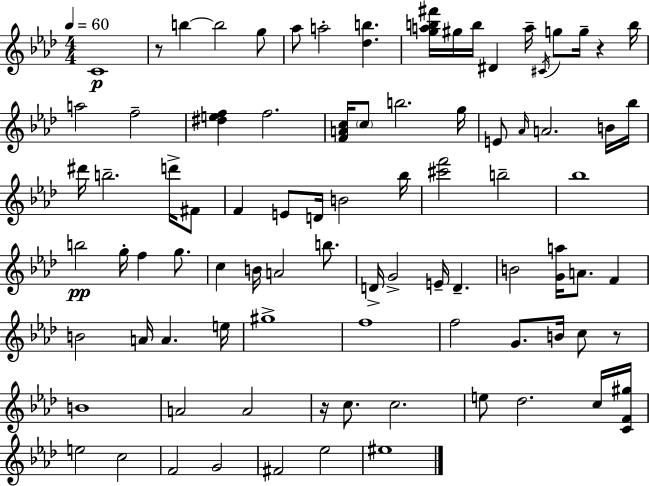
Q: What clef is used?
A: treble